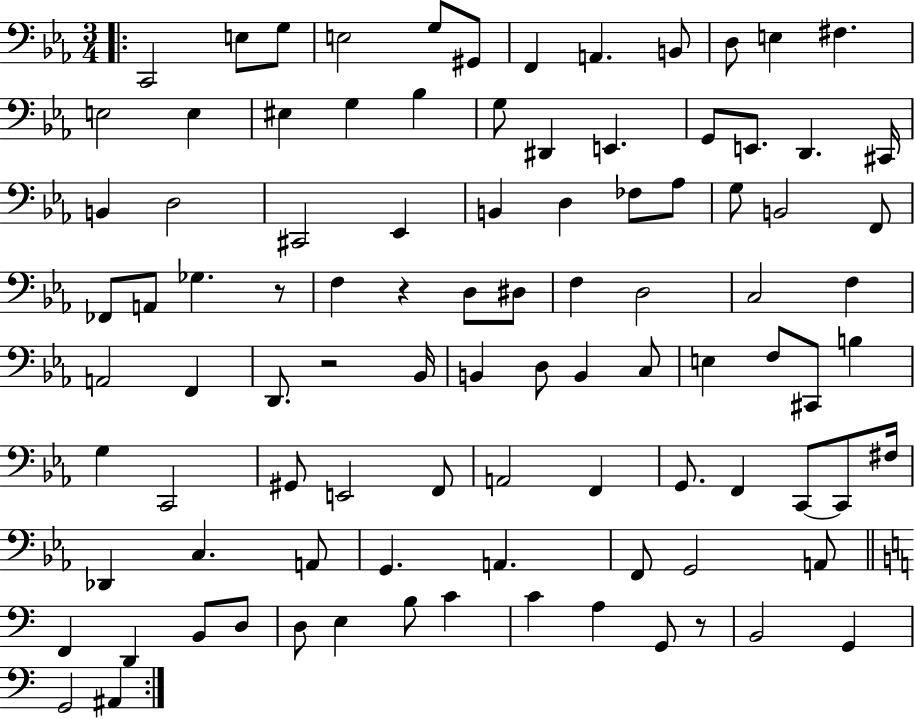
{
  \clef bass
  \numericTimeSignature
  \time 3/4
  \key ees \major
  \repeat volta 2 { \bar ".|:" c,2 e8 g8 | e2 g8 gis,8 | f,4 a,4. b,8 | d8 e4 fis4. | \break e2 e4 | eis4 g4 bes4 | g8 dis,4 e,4. | g,8 e,8. d,4. cis,16 | \break b,4 d2 | cis,2 ees,4 | b,4 d4 fes8 aes8 | g8 b,2 f,8 | \break fes,8 a,8 ges4. r8 | f4 r4 d8 dis8 | f4 d2 | c2 f4 | \break a,2 f,4 | d,8. r2 bes,16 | b,4 d8 b,4 c8 | e4 f8 cis,8 b4 | \break g4 c,2 | gis,8 e,2 f,8 | a,2 f,4 | g,8. f,4 c,8~ c,8 fis16 | \break des,4 c4. a,8 | g,4. a,4. | f,8 g,2 a,8 | \bar "||" \break \key a \minor f,4 d,4 b,8 d8 | d8 e4 b8 c'4 | c'4 a4 g,8 r8 | b,2 g,4 | \break g,2 ais,4 | }
}